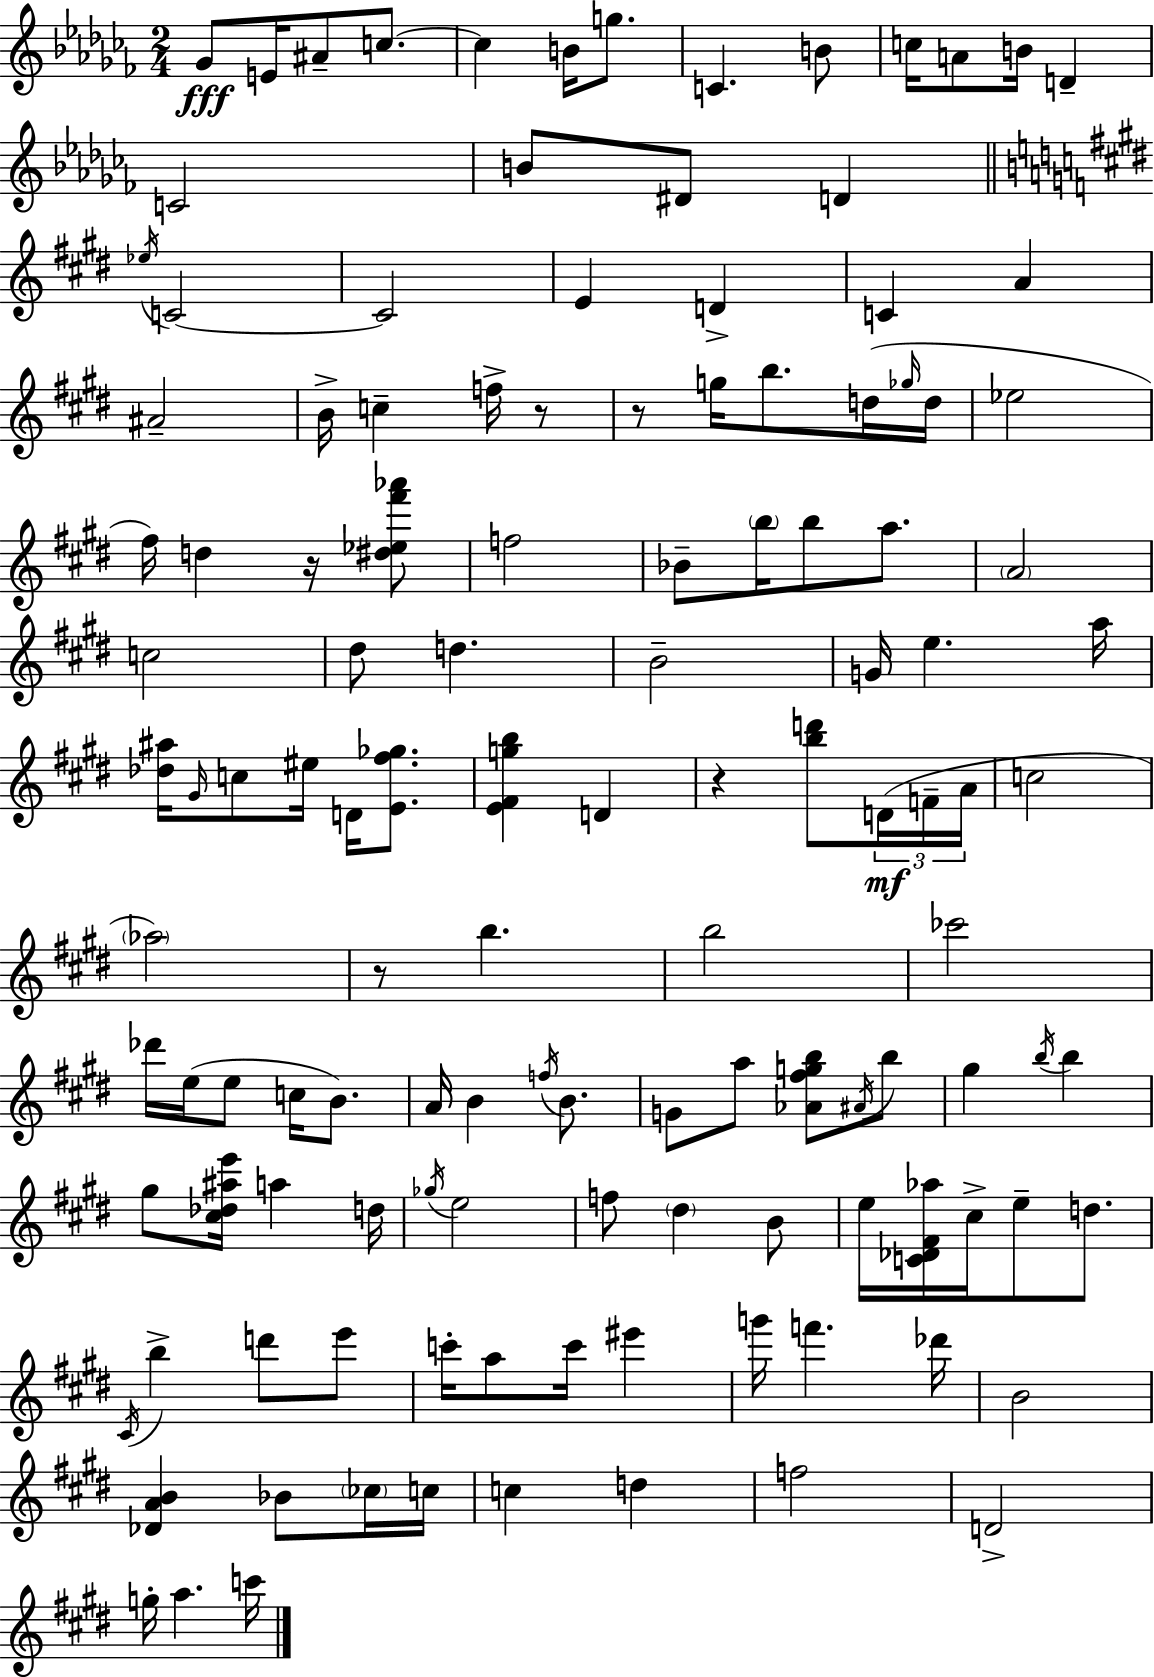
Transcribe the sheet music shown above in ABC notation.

X:1
T:
M:2/4
L:1/8
K:Abm
!fff!G =E/2 !tenuto!^A =c3/2- | =c2 =B/2 =g3/2 | =C3 =B | =c/2 =A =B/2 !tenuto!=D2 |
=C4 | =B ^D =D2 ||
K:E
{/_e/2} =C4- | =C4 | E2 !accent!=D2 | =C2 A2 |
!tenuto!^A4 | !accent!B/2 !tenuto!=c2 !accent!=f/2 z | z =g/2 b3/2 (=d/2 {_g/2} =d/2 | _e4 |
f/2) =d2 z/2 [^d_ef'_a'] | =f4 | !tenuto!_B =b/2 =b a3/2 | A4 |
=c4 | d =d3 | !tenuto!B4 | =G/2 e3 a/2 |
[_d^a]/2 {G/2} =c ^e/2 =D/2 [=Ef_g]3/2 | [EF=gb]2 =D2 | z2 [b=d'] (3(!mf!=D/2 !tenuto!=F/2 A/2 | =c4 |
_a4) | z b3 | b4 | _c'4 |
_d'/2 (e/2 e =c/2 B3/2) | A/2 B2 {/=f/2} B3/2 | =G a [_Af=gb] {/^A/2} b | g2 {/b/2} b2 |
g [c_d^ae']/2 =a2 =d/2 | {/_g/2} e4 | =f d2 B | e/2 [=C_DF_a]/2 !accent!^c/2 !tenuto!e =d3/2 |
{/C/2} !accent!b2 =d' e' | .=c'/2 a =c'/2 ^e'2 | =g'/2 =f'3 _d'/2 | B4 |
[_DAB]2 _B _c/2 =c/2 | =c2 =d2 | =f4 | !accent!=D4 |
.=g/2 a3 =c'/2 |]